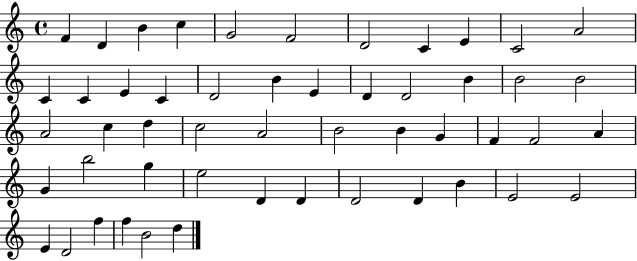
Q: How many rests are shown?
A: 0